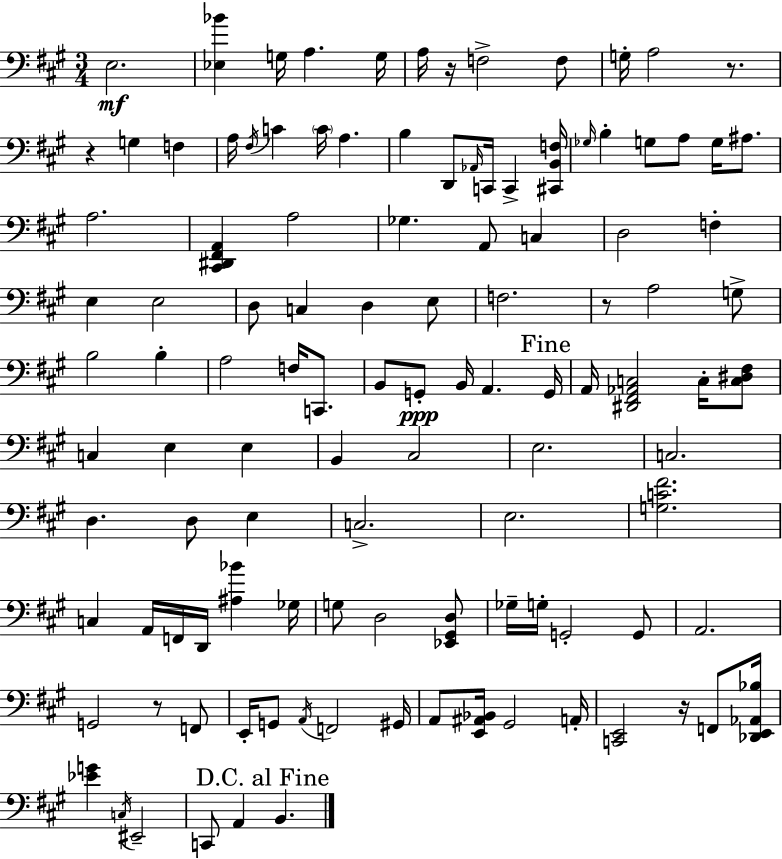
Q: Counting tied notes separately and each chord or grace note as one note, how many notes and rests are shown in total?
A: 113